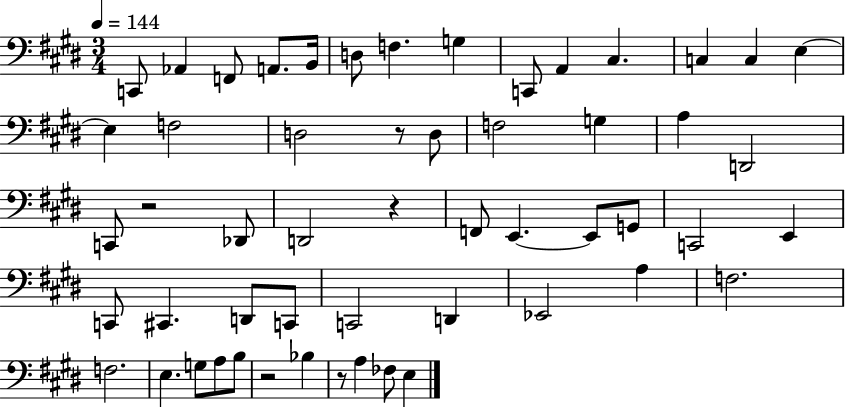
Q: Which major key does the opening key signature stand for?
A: E major